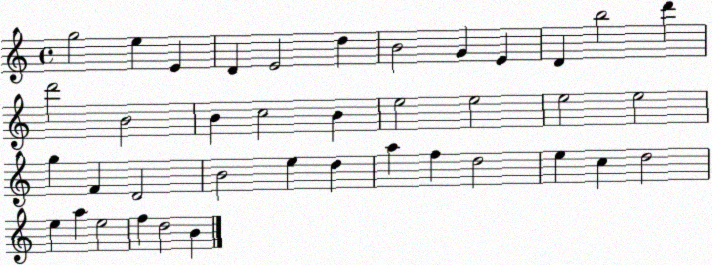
X:1
T:
M:C
L:1/8
K:C
g4 e2 E2 | D2 E4 d2 | B4 G2 E2 | D2 b4 d'2 |
d'4 B4 | B2 c4 B2 | e4 e4 | e4 e4 |
g2 F2 D4 | B4 e2 d2 | a2 f2 d4 | e2 c2 d4 |
e2 a2 e4 | f2 d4 B2 |]